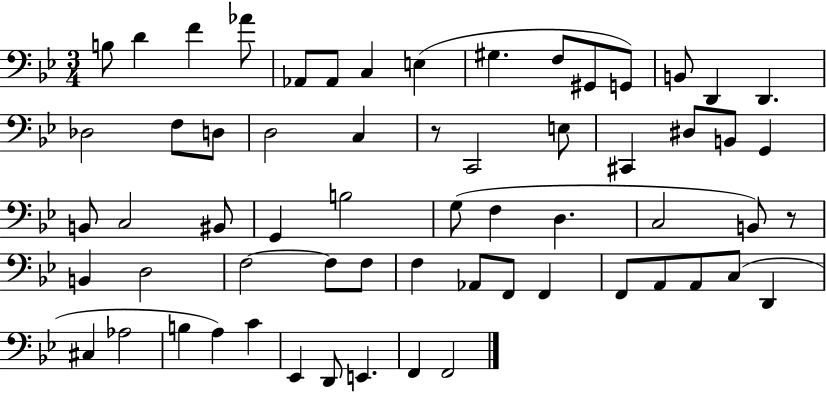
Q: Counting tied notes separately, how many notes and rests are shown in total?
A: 62